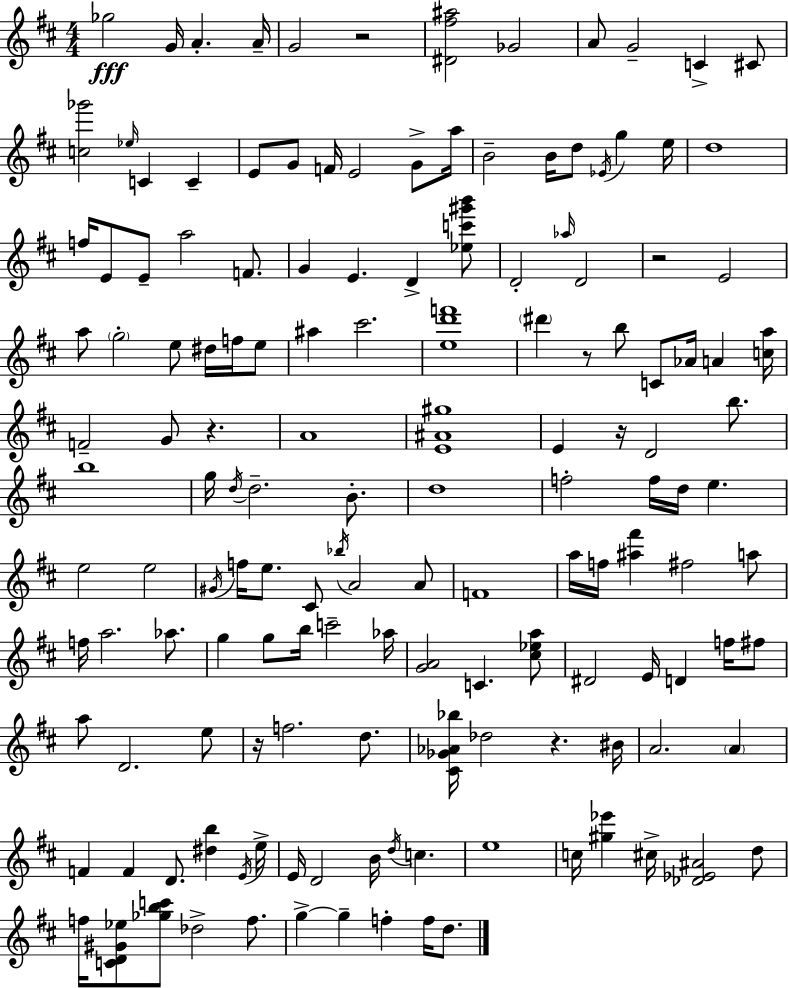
Gb5/h G4/s A4/q. A4/s G4/h R/h [D#4,F#5,A#5]/h Gb4/h A4/e G4/h C4/q C#4/e [C5,Gb6]/h {Eb5/s} C4/q C4/q E4/e G4/e F4/s E4/h G4/e A5/s B4/h B4/s D5/e {Eb4/s} G5/q E5/s D5/w F5/s E4/e E4/e A5/h F4/e. G4/q E4/q. D4/q [Eb5,C6,G#6,B6]/e D4/h {Ab5/s} D4/h R/h E4/h A5/e G5/h E5/e D#5/s F5/s E5/e A#5/q C#6/h. [E5,D6,F6]/w D#6/q R/e B5/e C4/e Ab4/s A4/q [C5,A5]/s F4/h G4/e R/q. A4/w [E4,A#4,G#5]/w E4/q R/s D4/h B5/e. B5/w G5/s {D5/s} D5/h. B4/e. D5/w F5/h F5/s D5/s E5/q. E5/h E5/h {G#4/s} F5/s E5/e. C#4/e {Bb5/s} A4/h A4/e F4/w A5/s F5/s [A#5,F#6]/q F#5/h A5/e F5/s A5/h. Ab5/e. G5/q G5/e B5/s C6/h Ab5/s [G4,A4]/h C4/q. [C#5,Eb5,A5]/e D#4/h E4/s D4/q F5/s F#5/e A5/e D4/h. E5/e R/s F5/h. D5/e. [C#4,Gb4,Ab4,Bb5]/s Db5/h R/q. B#4/s A4/h. A4/q F4/q F4/q D4/e. [D#5,B5]/q {E4/s} E5/s E4/s D4/h B4/s {D5/s} C5/q. E5/w C5/s [G#5,Eb6]/q C#5/s [Db4,Eb4,A#4]/h D5/e F5/s [C4,D4,G#4,Eb5]/e [Gb5,B5,C6]/e Db5/h F5/e. G5/q G5/q F5/q F5/s D5/e.